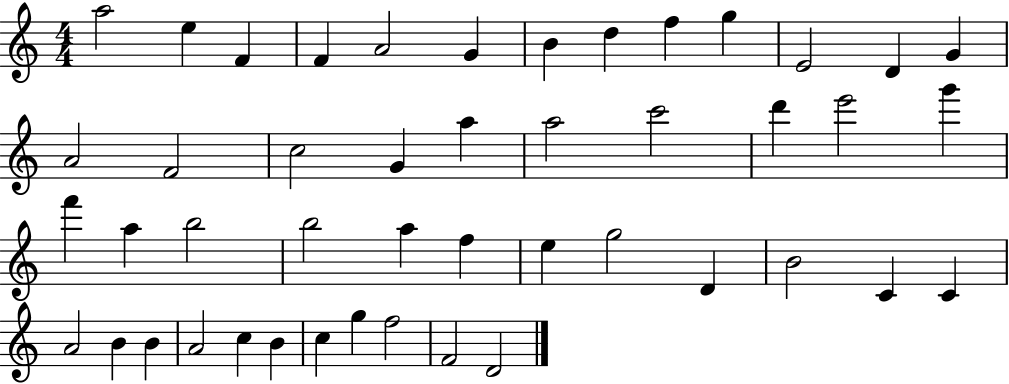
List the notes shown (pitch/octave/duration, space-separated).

A5/h E5/q F4/q F4/q A4/h G4/q B4/q D5/q F5/q G5/q E4/h D4/q G4/q A4/h F4/h C5/h G4/q A5/q A5/h C6/h D6/q E6/h G6/q F6/q A5/q B5/h B5/h A5/q F5/q E5/q G5/h D4/q B4/h C4/q C4/q A4/h B4/q B4/q A4/h C5/q B4/q C5/q G5/q F5/h F4/h D4/h